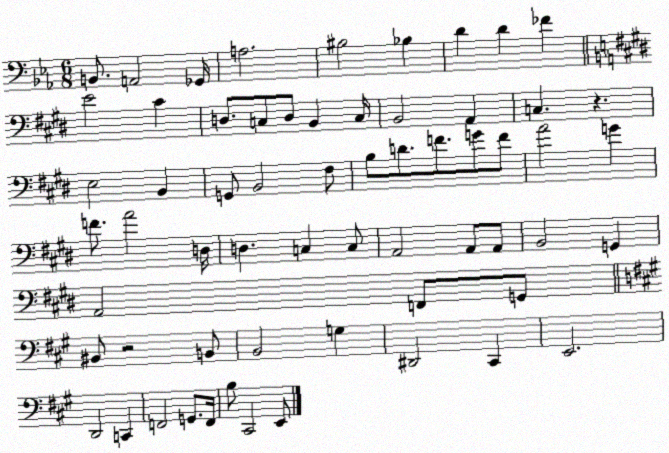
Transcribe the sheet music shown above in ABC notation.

X:1
T:
M:6/8
L:1/8
K:Eb clef=bass
=B,,3/2 =A,,4 _G,,/2 | =A,6 | ^B,4 _B,2 | D2 D2 _F2 ||
K:E clef=bass
E4 C2 | =D,3/2 =C, =D, B,,2 =C,/2 | B,,4 A,,2 | =C,3 z3 |
E,4 B,,2 | =G,, B,,4 F, | B, =D3/2 =F3/2 =G =F | A4 =G2 |
=F3/2 A4 =D,/2 | =D,3 =C,2 =C, | A,,4 A,, A,, | B,,4 =G,,2 |
A,,4 =F,, =G,, ||
K:A clef=bass
^B,, z4 =B,, | B,,4 =G,2 | ^D,,4 C,,2 | E,,6 |
D,,4 =C,,2 | =F,,4 =G,,3/2 =F,,/2 | B, C,,4 E,, |]